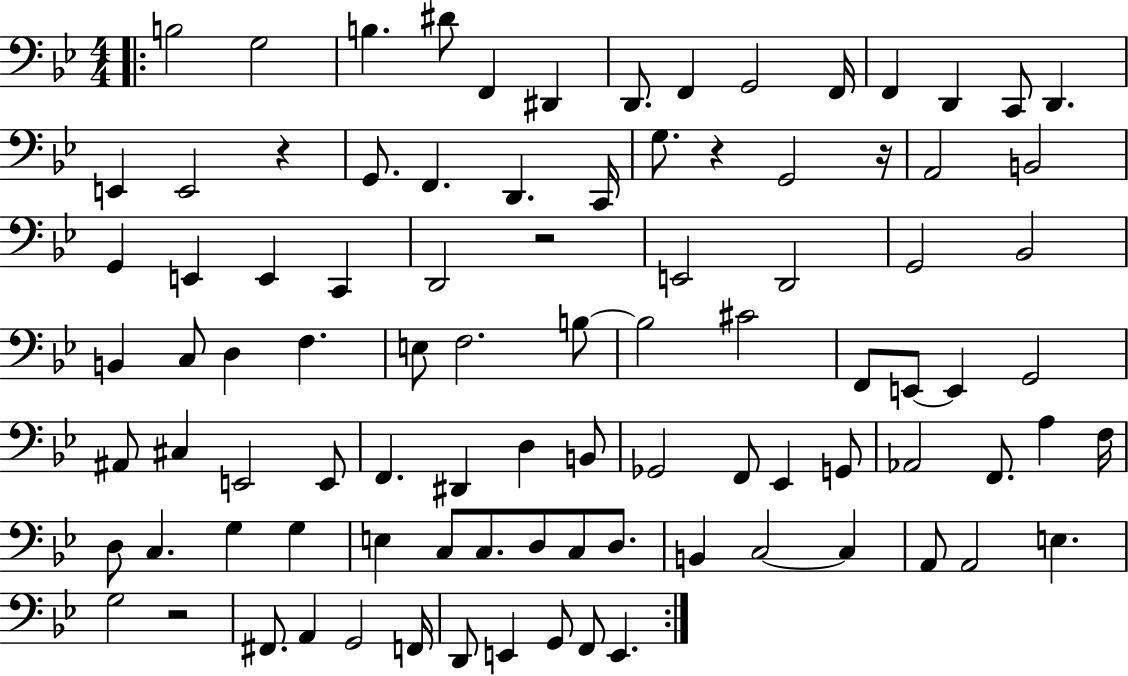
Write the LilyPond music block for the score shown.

{
  \clef bass
  \numericTimeSignature
  \time 4/4
  \key bes \major
  \repeat volta 2 { \bar ".|:" b2 g2 | b4. dis'8 f,4 dis,4 | d,8. f,4 g,2 f,16 | f,4 d,4 c,8 d,4. | \break e,4 e,2 r4 | g,8. f,4. d,4. c,16 | g8. r4 g,2 r16 | a,2 b,2 | \break g,4 e,4 e,4 c,4 | d,2 r2 | e,2 d,2 | g,2 bes,2 | \break b,4 c8 d4 f4. | e8 f2. b8~ | b2 cis'2 | f,8 e,8~ e,4 g,2 | \break ais,8 cis4 e,2 e,8 | f,4. dis,4 d4 b,8 | ges,2 f,8 ees,4 g,8 | aes,2 f,8. a4 f16 | \break d8 c4. g4 g4 | e4 c8 c8. d8 c8 d8. | b,4 c2~ c4 | a,8 a,2 e4. | \break g2 r2 | fis,8. a,4 g,2 f,16 | d,8 e,4 g,8 f,8 e,4. | }
}